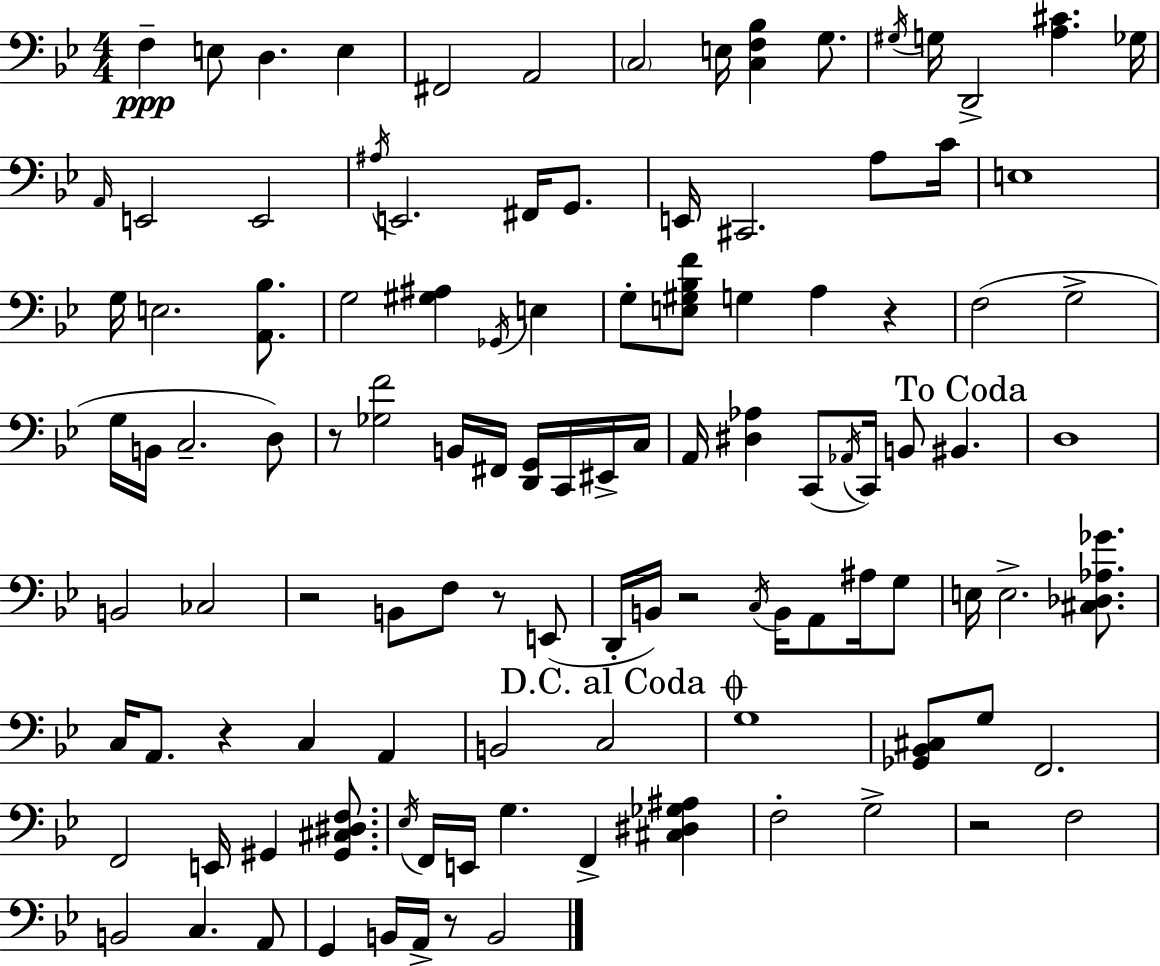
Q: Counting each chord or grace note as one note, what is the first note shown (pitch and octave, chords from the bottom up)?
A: F3